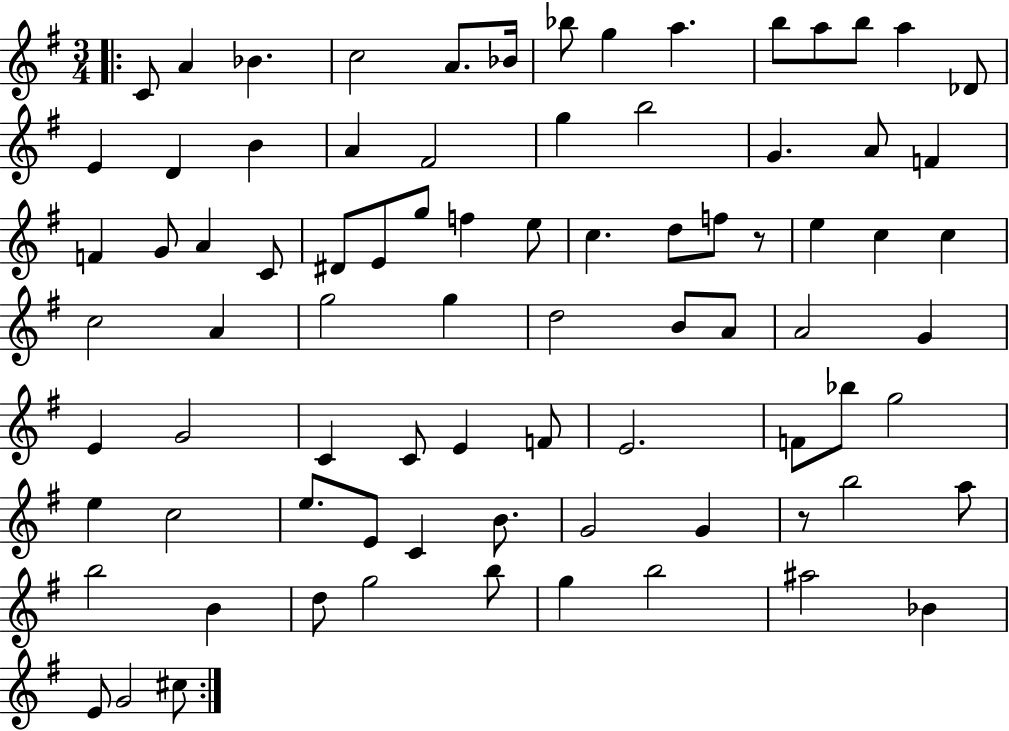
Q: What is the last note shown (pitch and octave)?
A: C#5